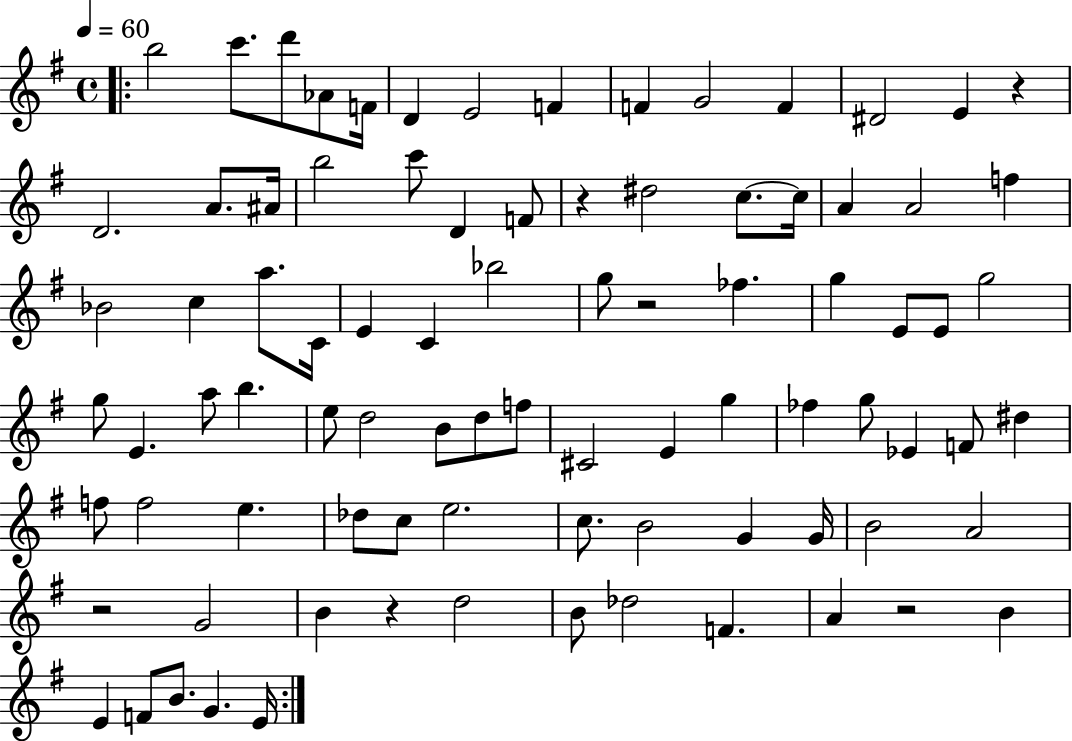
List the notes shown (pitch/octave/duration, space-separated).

B5/h C6/e. D6/e Ab4/e F4/s D4/q E4/h F4/q F4/q G4/h F4/q D#4/h E4/q R/q D4/h. A4/e. A#4/s B5/h C6/e D4/q F4/e R/q D#5/h C5/e. C5/s A4/q A4/h F5/q Bb4/h C5/q A5/e. C4/s E4/q C4/q Bb5/h G5/e R/h Fb5/q. G5/q E4/e E4/e G5/h G5/e E4/q. A5/e B5/q. E5/e D5/h B4/e D5/e F5/e C#4/h E4/q G5/q Fb5/q G5/e Eb4/q F4/e D#5/q F5/e F5/h E5/q. Db5/e C5/e E5/h. C5/e. B4/h G4/q G4/s B4/h A4/h R/h G4/h B4/q R/q D5/h B4/e Db5/h F4/q. A4/q R/h B4/q E4/q F4/e B4/e. G4/q. E4/s